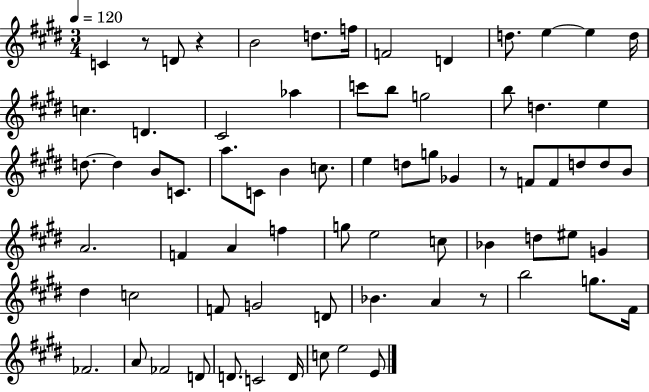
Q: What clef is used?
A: treble